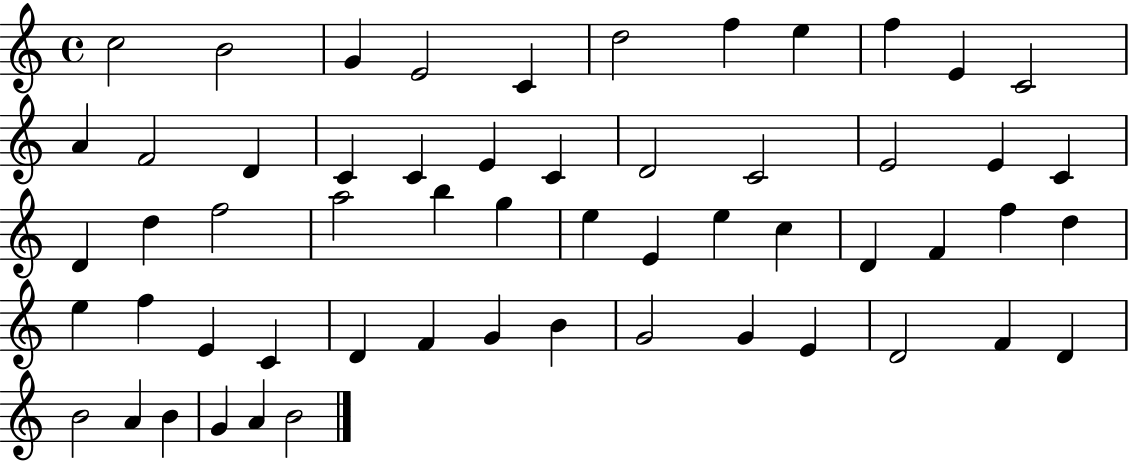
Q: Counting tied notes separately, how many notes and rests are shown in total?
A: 57